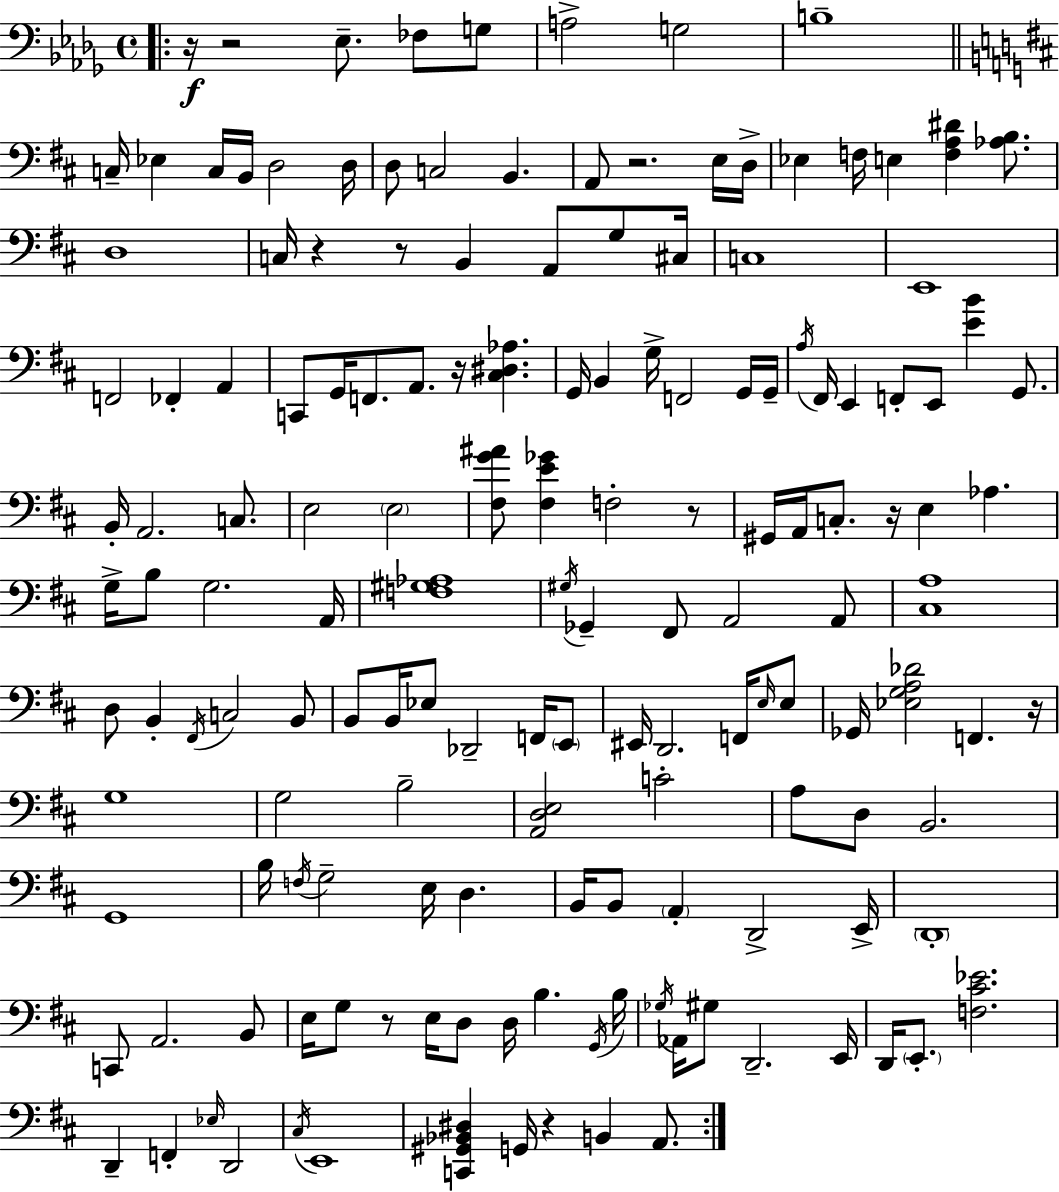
X:1
T:
M:C
L:1/8
K:Bbm clef=bass
|: !f!z/2 z4 !tenuto!E,3/2 _F, =G, | !accent!=A,4 =G,4 | !tenuto!=B,8 ||
K:Bm clef=bass
!tenuto!=C,/2 _E,2 =C,/2 B,,/2 D,4 D,/2 | D, =C,4 B,,3 | A,, z6 E,/2 !accent!D,/2 | _E,2 =F,/2 =E,2 [=F,A,^D]2 [_A,B,]3/2 |
D,8 | =C,/2 z2 z B,,2 A,, G, ^C,/2 | =C,8 | E,,8 |
=F,,4 ._F,,2 A,,2 | =C,, G,,/2 =F,,3/2 A,,3/2 z/2 [^C,^D,_A,]3 | G,,/2 B,,2 !accent!G,/2 =F,,4 G,,/2 !tenuto!G,,/2 | {/A,/2} F,,/2 E,,2 .=F,, E,, [EB]2 G,,3/2 |
.B,,/2 A,,6 =C,3/2 | E,4 E,4 | [F,G^A] [F,E_G]2 .=F,4 z | ^G,,/2 A,,/2 .=C,3/2 z/2 E,2 _A,3 |
!accent!G,/2 B, G,6 A,,/2 | [=F,^G,_A,]8 | {/^G,/2} !tenuto!_G,,2 F,, A,,4 A,, | [C,A,]8 |
D, .B,,2 {/F,,/2} =C,4 B,, | B,, B,,/2 _E, !tenuto!_D,,4 =F,,/2 =E,, | ^E,,/2 D,,6 =F,,/2 {=E,/2} =E, | _G,,/2 [_E,=G,A,_D]4 =F,,3 z/2 |
G,8 | G,4 !tenuto!B,4 | [A,,D,E,]4 .=C4 | A, D, B,,6 |
G,,8 | B,/2 {/=F,/2} !tenuto!G,4 E,/2 D,3 | B,,/2 B,, .A,,2 !accent!D,,4 !accent!E,,/2 | .D,,8 |
=C,, A,,6 B,, | E,/2 G, z E,/2 D, D,/2 B,3 {/G,,/2} B,/2 | {/_G,/2} _A,,/2 ^G, !tenuto!D,,6 E,,/2 | D,,/2 .E,,3/2 [=F,C_E]6 |
!tenuto!D,,2 .=F,,2 {_E,/2} D,,4 | {/C,/2} E,,8 | [=C,,^G,,_B,,^D,]2 =G,,/2 z2 =B,,2 A,,3/2 :|